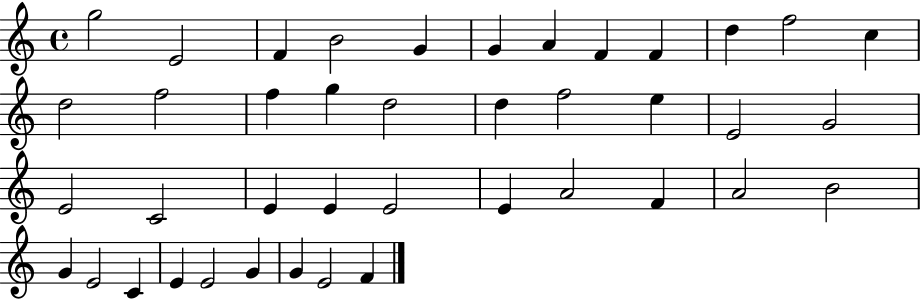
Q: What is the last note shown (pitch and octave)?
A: F4